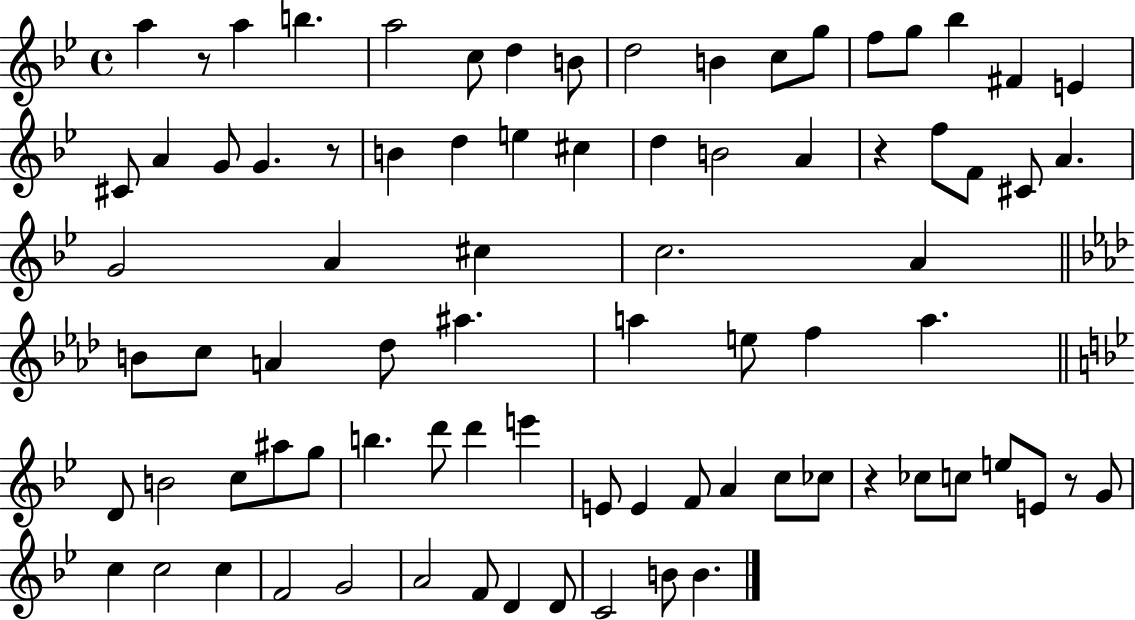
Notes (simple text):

A5/q R/e A5/q B5/q. A5/h C5/e D5/q B4/e D5/h B4/q C5/e G5/e F5/e G5/e Bb5/q F#4/q E4/q C#4/e A4/q G4/e G4/q. R/e B4/q D5/q E5/q C#5/q D5/q B4/h A4/q R/q F5/e F4/e C#4/e A4/q. G4/h A4/q C#5/q C5/h. A4/q B4/e C5/e A4/q Db5/e A#5/q. A5/q E5/e F5/q A5/q. D4/e B4/h C5/e A#5/e G5/e B5/q. D6/e D6/q E6/q E4/e E4/q F4/e A4/q C5/e Cb5/e R/q Cb5/e C5/e E5/e E4/e R/e G4/e C5/q C5/h C5/q F4/h G4/h A4/h F4/e D4/q D4/e C4/h B4/e B4/q.